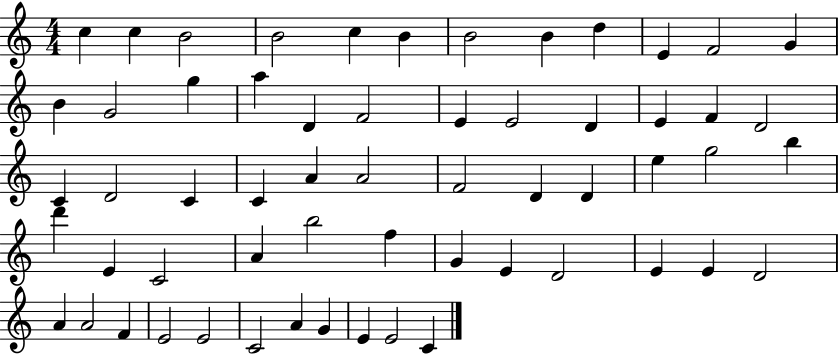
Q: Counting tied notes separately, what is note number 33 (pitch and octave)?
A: D4